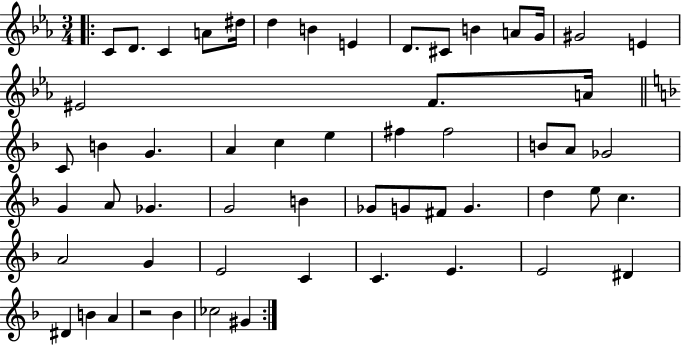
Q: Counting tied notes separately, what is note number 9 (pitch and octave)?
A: D4